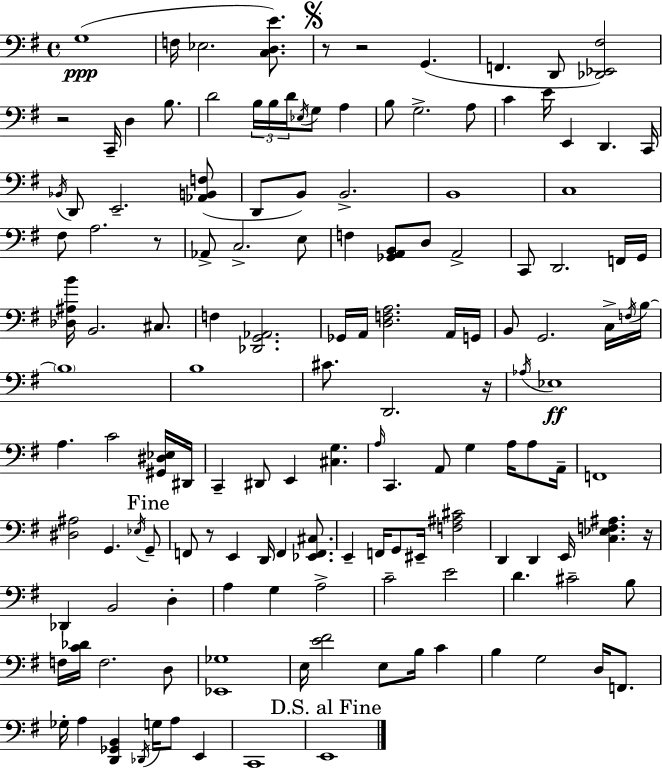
X:1
T:
M:C
L:1/8
K:Em clef=bass
(!ppp!G,8 | =F,/2 _E,6 [C,D,=E]3/2) !segno!| z z4 (G,,3 | =F,,3 D,, [_D,,_E,,^F,]4) |
z4 !tenuto!C,,/2 D,2 B,3/2 | D4 (3B,/2 B,/2 D/2 {/_E,/2} G, A,2 | B, !accent!G,6 A, | C2 E/2 E,,2 D,,3 C,,/2 |
{/_B,,/2} D,, !tenuto!E,,6 ([_A,,=B,,=F,] | D,, B,,) !accent!B,,6 | B,,8 | C,8 |
F, A,6 z | !accent!_A,, !accent!C,6 E, | =F,2 [_G,,A,,B,,] D, !accent!A,,4 | C,, D,,6 =F,,/2 G,,/2 |
[_D,^A,B]/2 B,,6 ^C,3/2 | =F,2 [_D,,G,,_A,,]6 | _G,,/2 A,,/2 [D,=F,A,]6 A,,/2 =G,,/2 | B,, G,,6 !accent!C,/2 {/=F,/2} B,/2- |
B,8 | B,8 | ^C3/2 D,,6 z/2 | {/_A,/2} !ff!_E,8 |
A,3 C4 [^G,,^D,_E,]/2 ^D,,/2 | !tenuto!C,,2 ^D,, E,,2 [^C,G,]3 | {A,/2} C,,3 A,, G,2 A,/2 A, !tenuto!A,,/2 | =F,,8 |
[^D,^A,]4 G,,3 {/_E,/2} !tenuto!G,, "^Fine"| =F,, z E,,2 D,,/2 =F,,2 [_E,,=F,,^C,]3/2 | !tenuto!E,,2 =F,,/2 G,, !tenuto!^E,,/2 [=F,^A,^C]4 | D,,2 D,,2 E,,/2 [C,_E,=F,^A,]3 z/2 |
_D,,2 B,,4 .=D,2 | A,2 G,2 !accent!A,4 | !tenuto!C4 E4 | D3 !tenuto!^C4 B, |
=F,/2 [C_D]/2 =F,6 =D, | [_E,,_G,]8 | E,/2 [EF]4 E, B,/2 C2 | B,2 G,4 D,/2 =F,,3/2 |
._G,/2 A,2 [D,,_G,,B,,]2 {/_D,,/2} =G,/2 A, E,,2 | C,,8 | E,,8 "^D.S. al Fine"|]